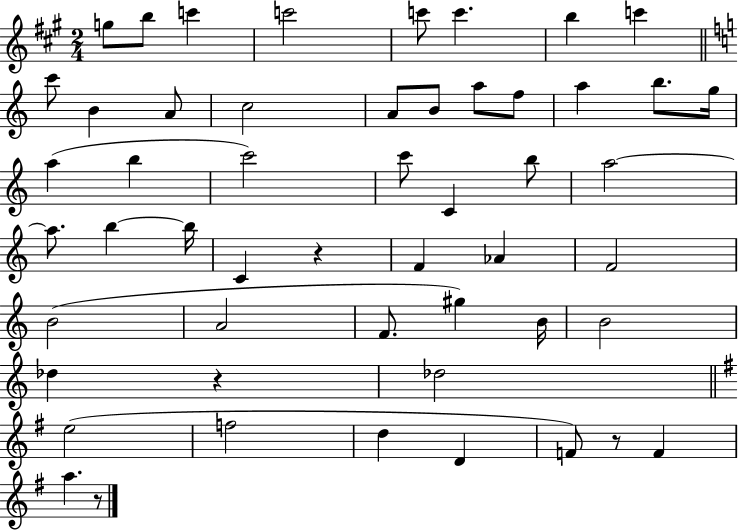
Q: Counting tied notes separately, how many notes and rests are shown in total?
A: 52